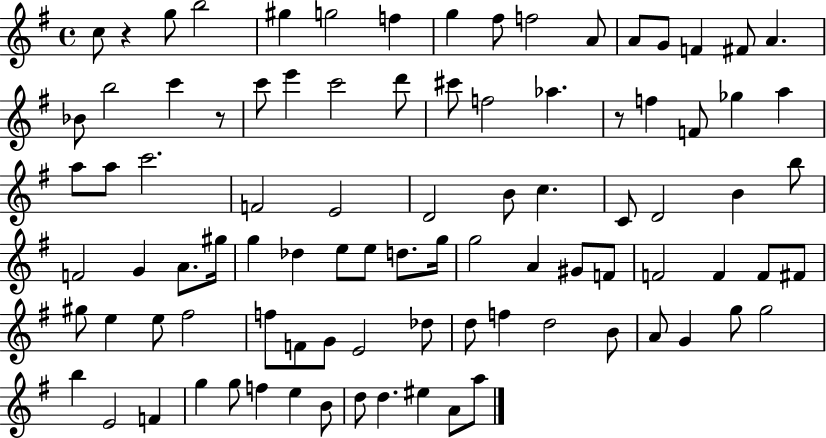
C5/e R/q G5/e B5/h G#5/q G5/h F5/q G5/q F#5/e F5/h A4/e A4/e G4/e F4/q F#4/e A4/q. Bb4/e B5/h C6/q R/e C6/e E6/q C6/h D6/e C#6/e F5/h Ab5/q. R/e F5/q F4/e Gb5/q A5/q A5/e A5/e C6/h. F4/h E4/h D4/h B4/e C5/q. C4/e D4/h B4/q B5/e F4/h G4/q A4/e. G#5/s G5/q Db5/q E5/e E5/e D5/e. G5/s G5/h A4/q G#4/e F4/e F4/h F4/q F4/e F#4/e G#5/e E5/q E5/e F#5/h F5/e F4/e G4/e E4/h Db5/e D5/e F5/q D5/h B4/e A4/e G4/q G5/e G5/h B5/q E4/h F4/q G5/q G5/e F5/q E5/q B4/e D5/e D5/q. E#5/q A4/e A5/e